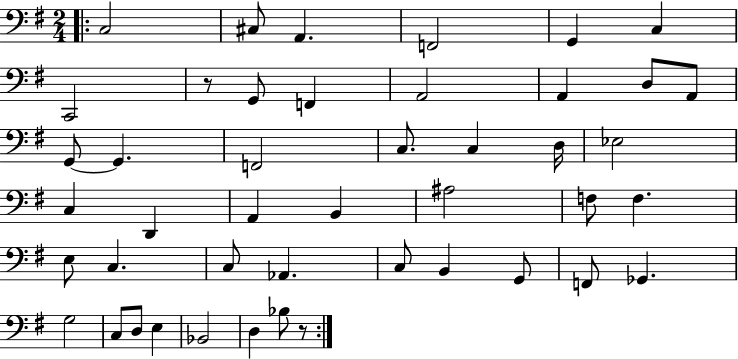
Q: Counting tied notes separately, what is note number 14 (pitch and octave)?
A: G2